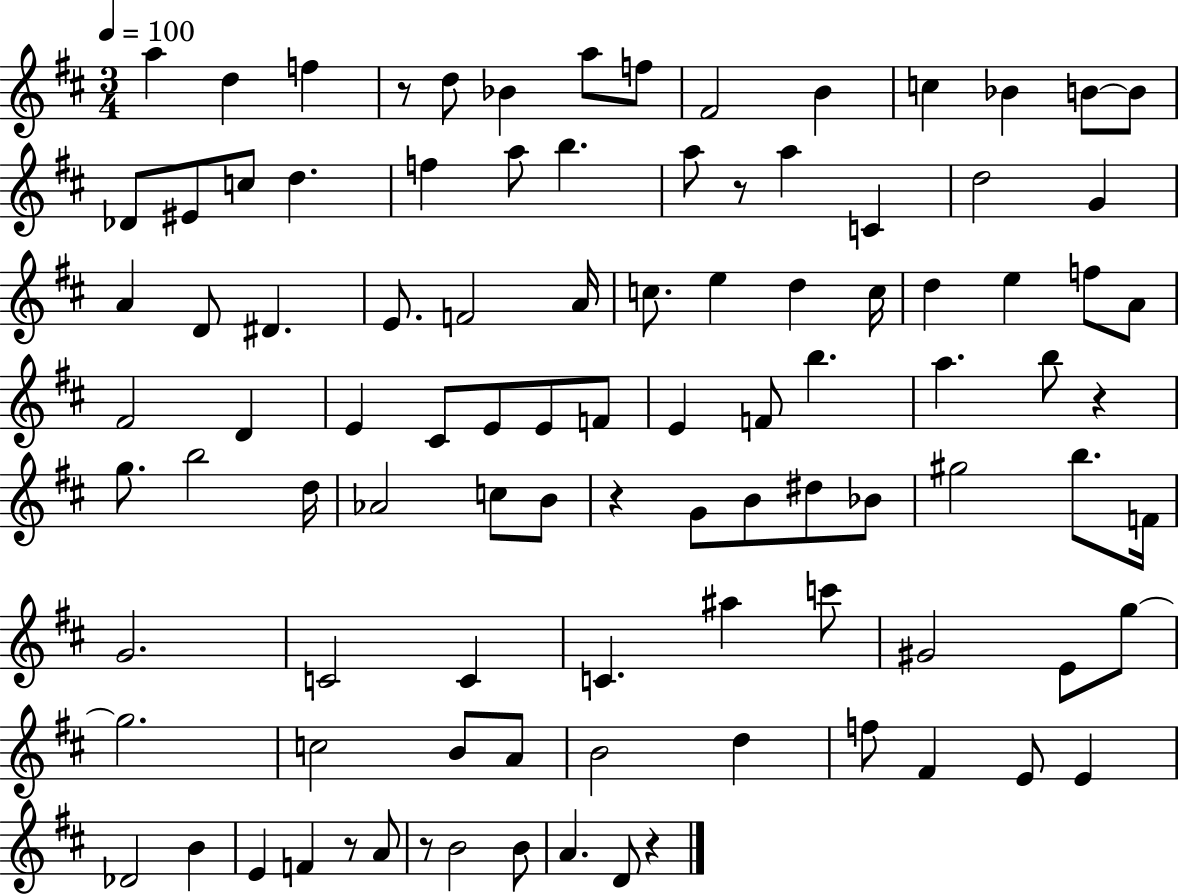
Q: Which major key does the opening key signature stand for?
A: D major